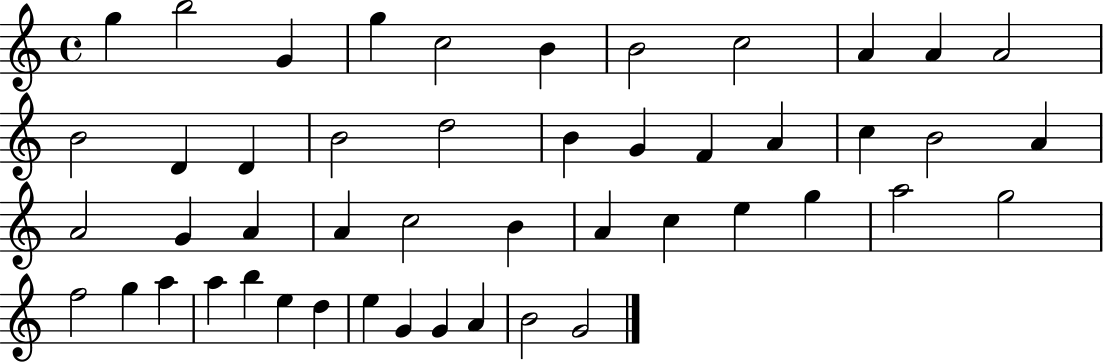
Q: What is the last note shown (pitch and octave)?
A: G4